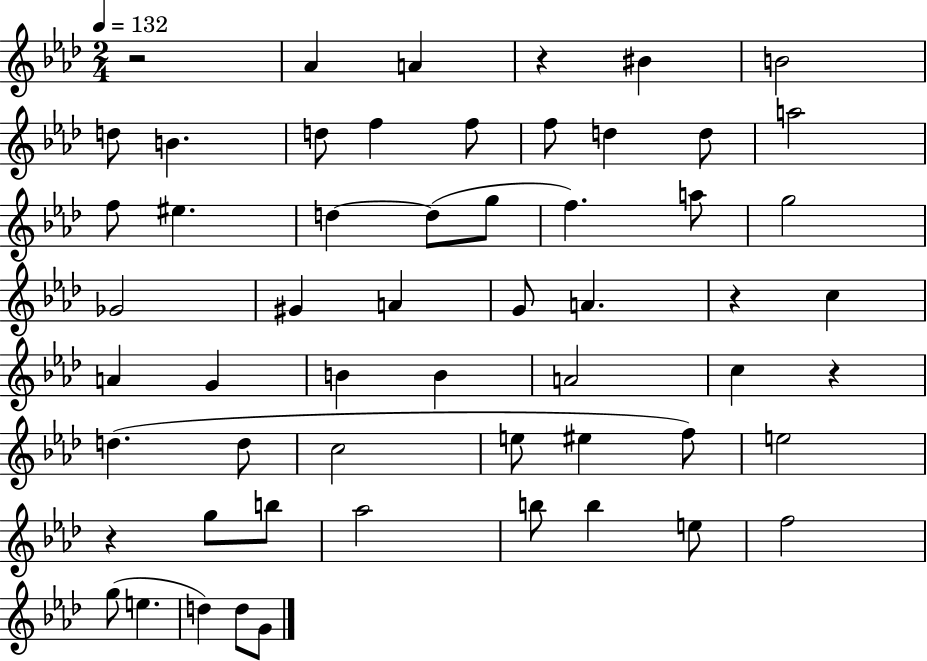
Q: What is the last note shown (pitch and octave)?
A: G4